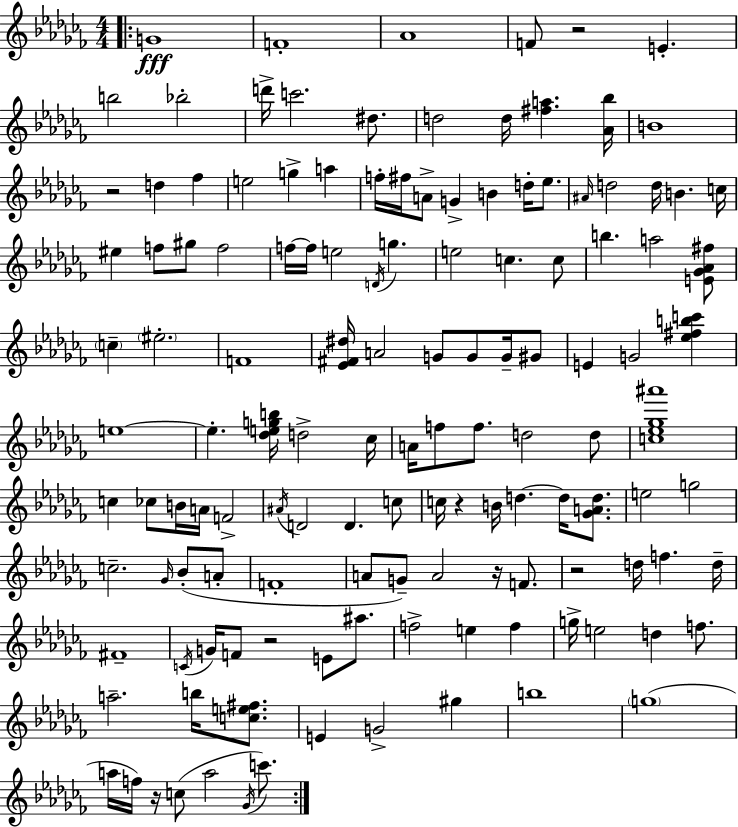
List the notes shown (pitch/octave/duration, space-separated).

G4/w F4/w Ab4/w F4/e R/h E4/q. B5/h Bb5/h D6/s C6/h. D#5/e. D5/h D5/s [F#5,A5]/q. [Ab4,Bb5]/s B4/w R/h D5/q Fb5/q E5/h G5/q A5/q F5/s F#5/s A4/e G4/q B4/q D5/s Eb5/e. {A#4/s} D5/h D5/s B4/q. C5/s E#5/q F5/e G#5/e F5/h F5/s F5/s E5/h {D4/s} G5/q. E5/h C5/q. C5/e B5/q. A5/h [E4,Gb4,Ab4,F#5]/e C5/q E#5/h. F4/w [Eb4,F#4,D#5]/s A4/h G4/e G4/e G4/s G#4/e E4/q G4/h [Eb5,F#5,B5,C6]/q E5/w E5/q. [Db5,E5,G5,B5]/s D5/h Cb5/s A4/s F5/e F5/e. D5/h D5/e [C5,Eb5,Gb5,A#6]/w C5/q Cb5/e B4/s A4/s F4/h {A#4/s} D4/h D4/q. C5/e C5/s R/q B4/s D5/q. D5/s [Gb4,A4,D5]/e. E5/h G5/h C5/h. {Gb4/s} Bb4/e A4/e F4/w A4/e G4/e A4/h R/s F4/e. R/h D5/s F5/q. D5/s F#4/w {C4/s} G4/s F4/e R/h E4/e A#5/e. F5/h E5/q F5/q G5/s E5/h D5/q F5/e. A5/h. B5/s [C5,E5,F#5]/e. E4/q G4/h G#5/q B5/w G5/w A5/s F5/s R/s C5/e A5/h {Gb4/s} C6/e.